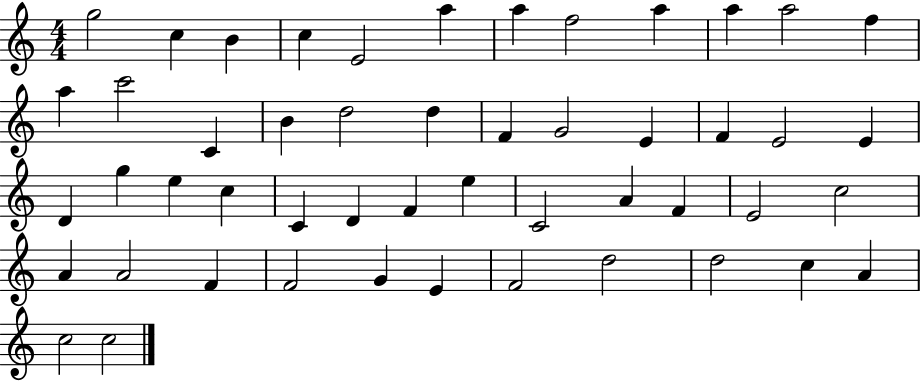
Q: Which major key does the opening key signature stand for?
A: C major